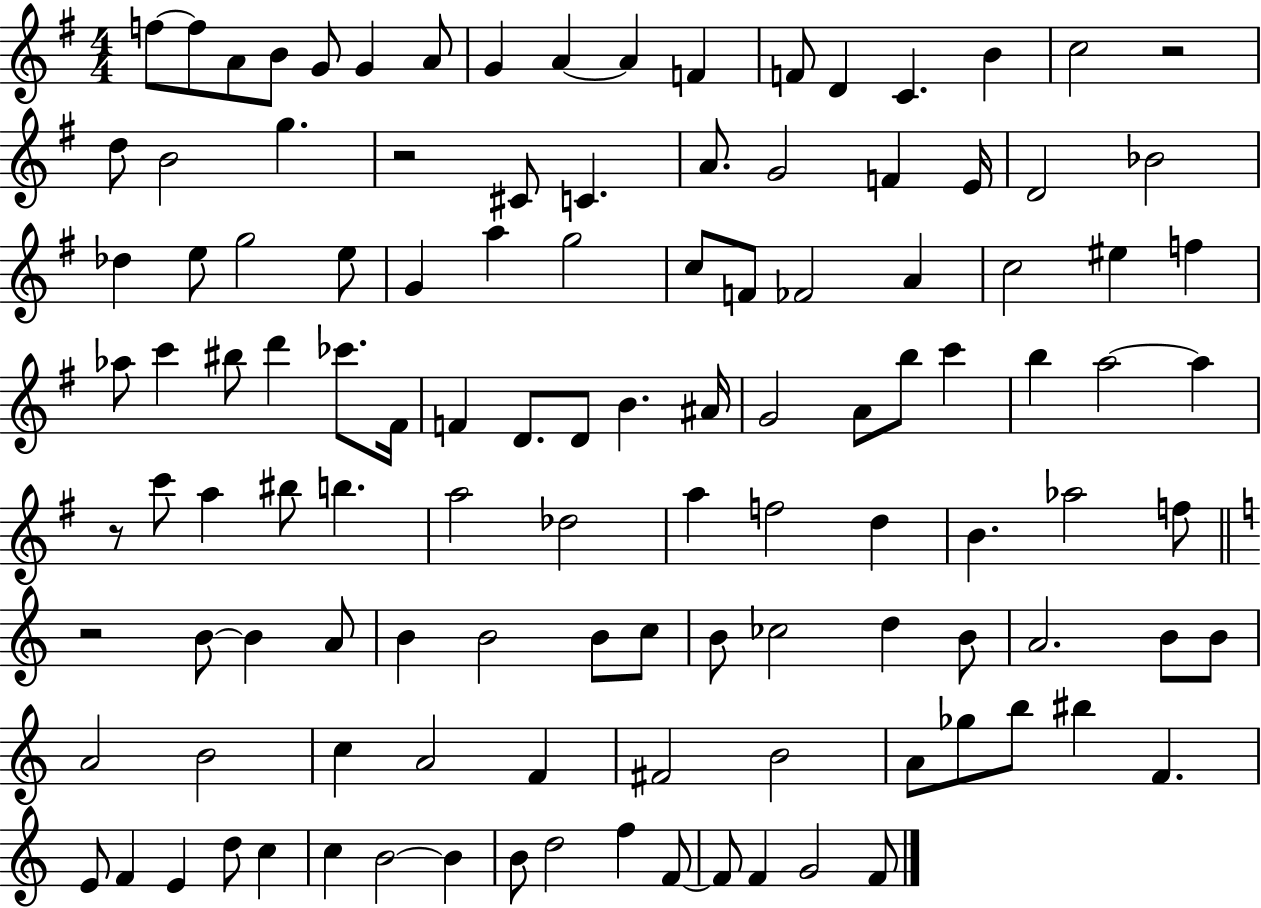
F5/e F5/e A4/e B4/e G4/e G4/q A4/e G4/q A4/q A4/q F4/q F4/e D4/q C4/q. B4/q C5/h R/h D5/e B4/h G5/q. R/h C#4/e C4/q. A4/e. G4/h F4/q E4/s D4/h Bb4/h Db5/q E5/e G5/h E5/e G4/q A5/q G5/h C5/e F4/e Fb4/h A4/q C5/h E#5/q F5/q Ab5/e C6/q B#5/e D6/q Cb6/e. F#4/s F4/q D4/e. D4/e B4/q. A#4/s G4/h A4/e B5/e C6/q B5/q A5/h A5/q R/e C6/e A5/q B#5/e B5/q. A5/h Db5/h A5/q F5/h D5/q B4/q. Ab5/h F5/e R/h B4/e B4/q A4/e B4/q B4/h B4/e C5/e B4/e Cb5/h D5/q B4/e A4/h. B4/e B4/e A4/h B4/h C5/q A4/h F4/q F#4/h B4/h A4/e Gb5/e B5/e B#5/q F4/q. E4/e F4/q E4/q D5/e C5/q C5/q B4/h B4/q B4/e D5/h F5/q F4/e F4/e F4/q G4/h F4/e